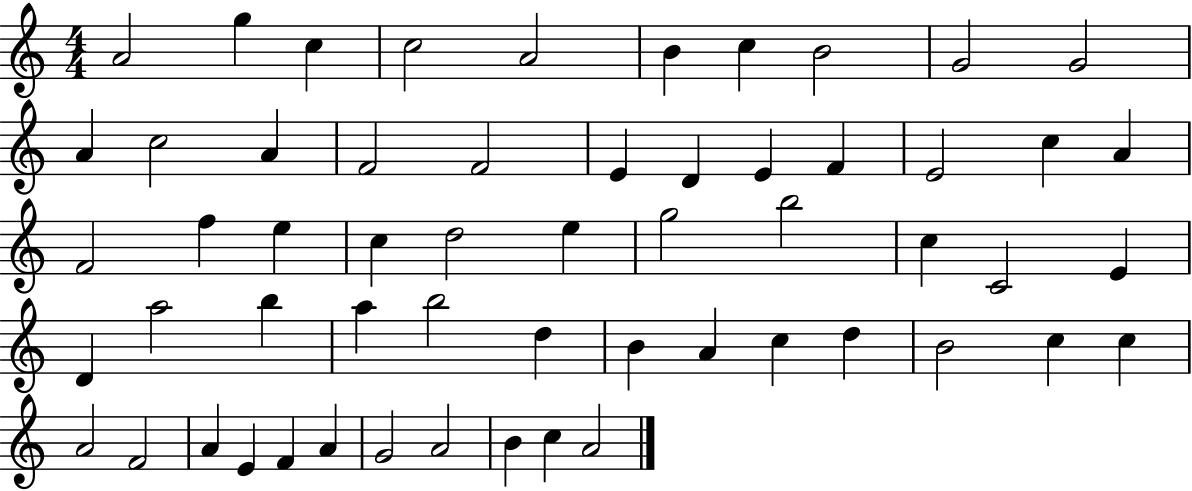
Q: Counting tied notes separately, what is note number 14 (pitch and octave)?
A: F4